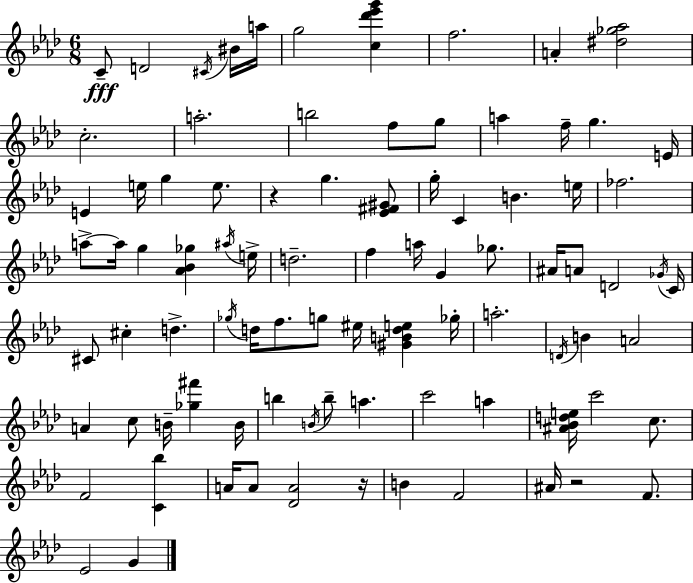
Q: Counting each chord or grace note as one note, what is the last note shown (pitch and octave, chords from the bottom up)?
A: G4